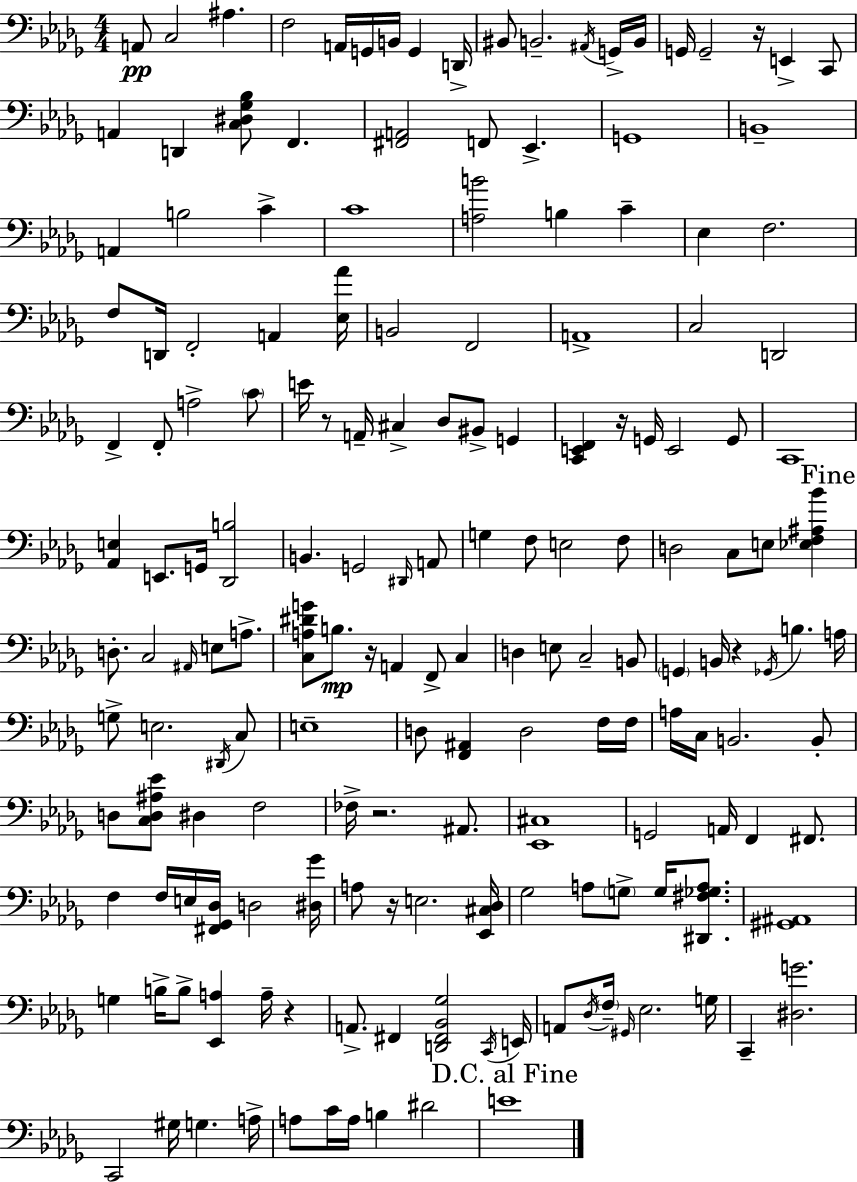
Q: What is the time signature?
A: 4/4